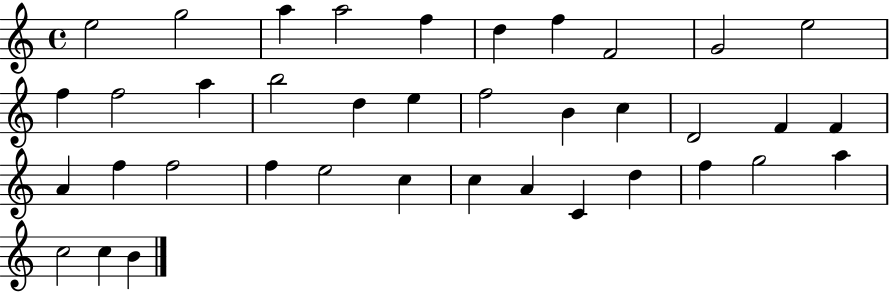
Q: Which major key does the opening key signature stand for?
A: C major